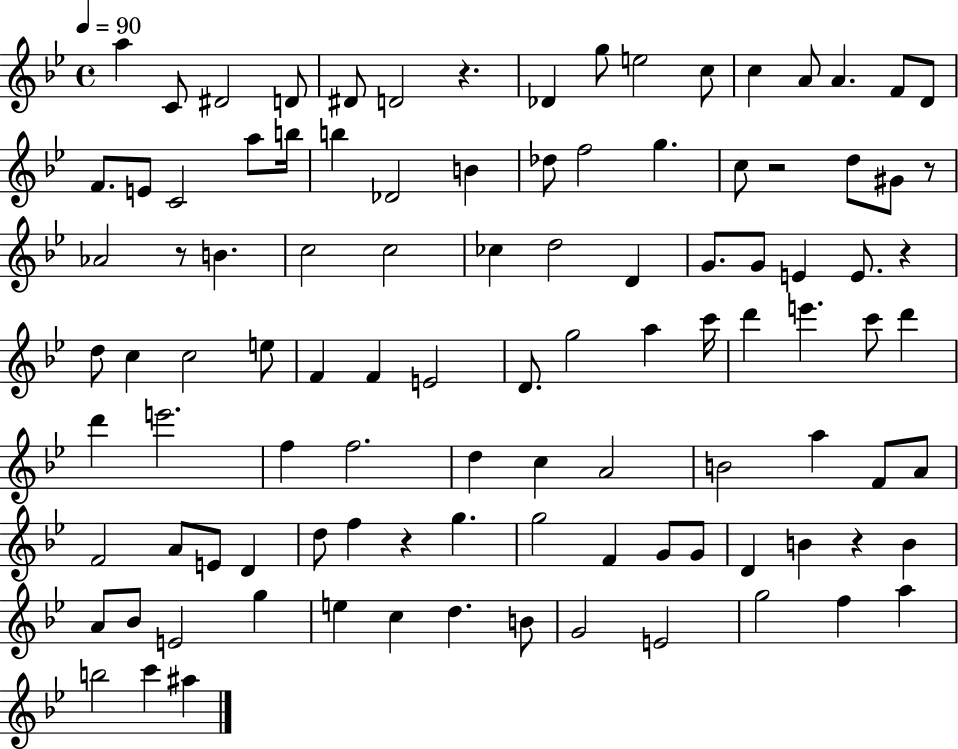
X:1
T:
M:C
L:1/8
Q:1/4=90
K:Bb
a2 C ^D4 =D | ^D =D4 z3 | _D2 g =e4 c | c2 A A3 F D |
F3/2 =E C4 a =b/2 | =b2 _D4 =B2 | _d f4 g3 | c z4 d ^G z |
_A4 z =B3 | c4 c4 | _c2 d4 D2 | G3/2 G =E2 =E3/2 z2 |
d c2 c4 =e | F2 F2 =E4 | D3/2 g4 a2 c'/2 | d'2 =e'3 c' d'2 |
d'2 =e'6 | f2 f6 | d2 c2 A4 | =B4 a2 F A |
F4 A =E D2 | d f2 z2 g3 | g4 F2 G G | D2 =B2 z2 =B2 |
A B =E4 g2 | =e2 c2 d3 =B | G4 =E4 | g4 f2 a2 |
=b4 c'2 ^a2 |]